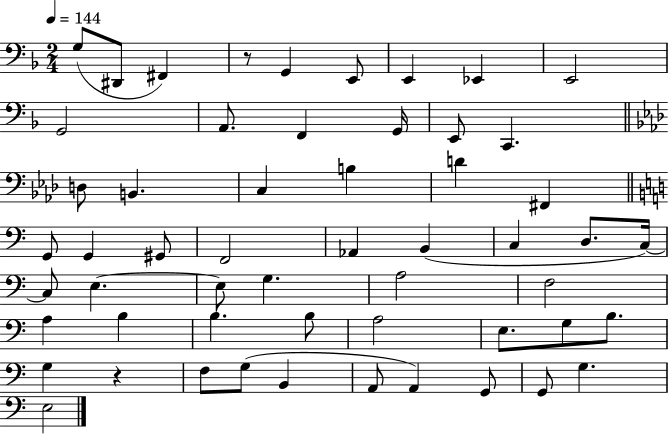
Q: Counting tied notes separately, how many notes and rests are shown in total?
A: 55